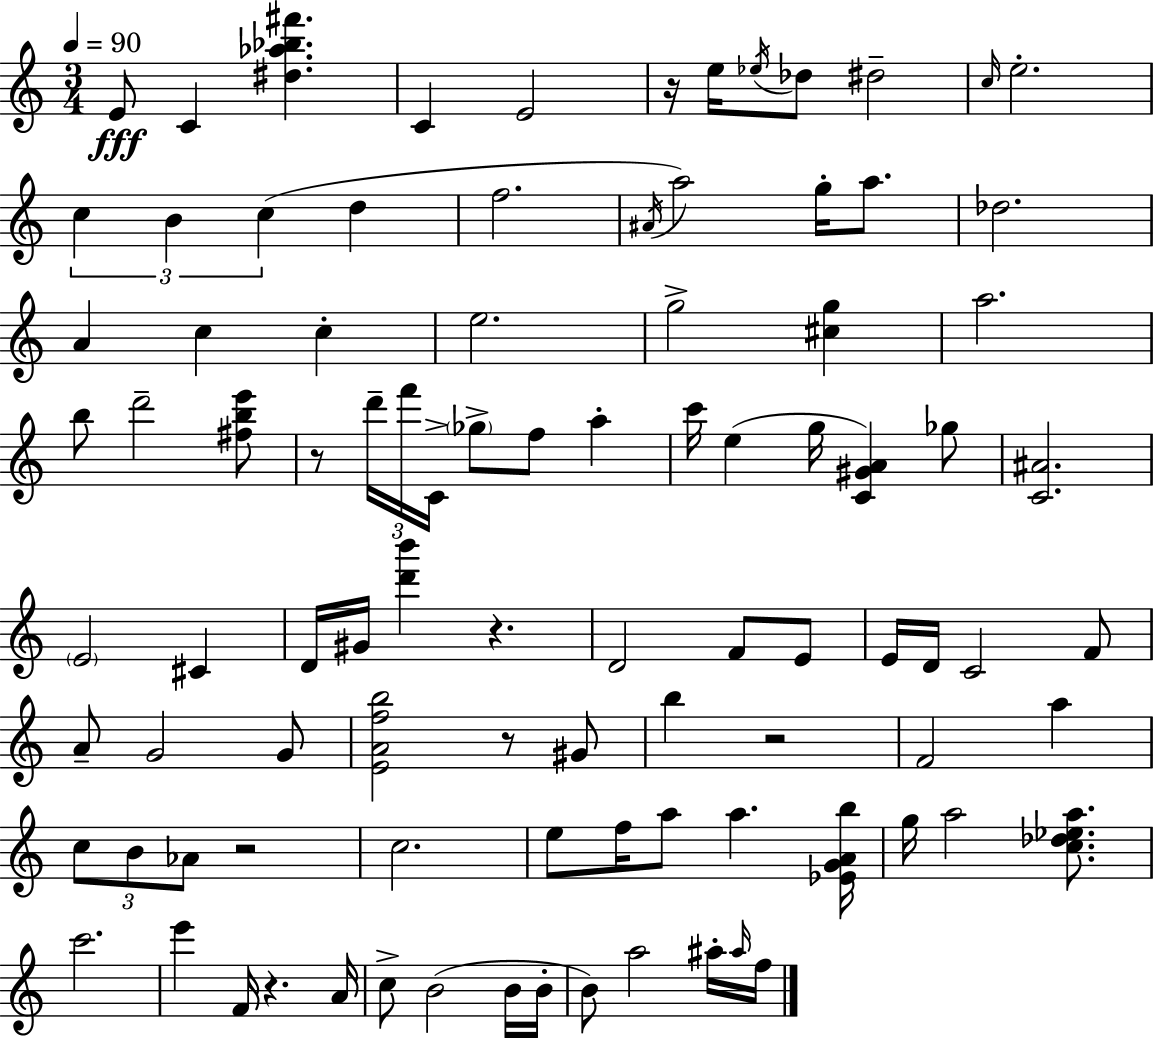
E4/e C4/q [D#5,Ab5,Bb5,F#6]/q. C4/q E4/h R/s E5/s {Eb5/s} Db5/e D#5/h {C5/s} E5/h. 3(C5/q B4/q C5/q) D5/q F5/h. {A#4/s} A5/h G5/s A5/e. Db5/h. A4/q C5/q C5/q E5/h. G5/h [C#5,G5]/q A5/h. B5/e D6/h [F#5,B5,E6]/e R/e 3(D6/s F6/s C4/s) Gb5/e F5/e A5/q C6/s E5/q G5/s [C4,G#4,A4]/q Gb5/e [C4,A#4]/h. E4/h C#4/q D4/s G#4/s [D6,B6]/q R/q. D4/h F4/e E4/e E4/s D4/s C4/h F4/e A4/e G4/h G4/e [E4,A4,F5,B5]/h R/e G#4/e B5/q R/h F4/h A5/q 3(C5/e B4/e Ab4/e) R/h C5/h. E5/e F5/s A5/e A5/q. [Eb4,G4,A4,B5]/s G5/s A5/h [C5,Db5,Eb5,A5]/e. C6/h. E6/q F4/s R/q. A4/s C5/e B4/h B4/s B4/s B4/e A5/h A#5/s {A#5/s} F5/s